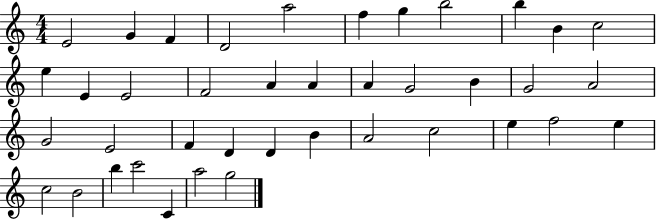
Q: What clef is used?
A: treble